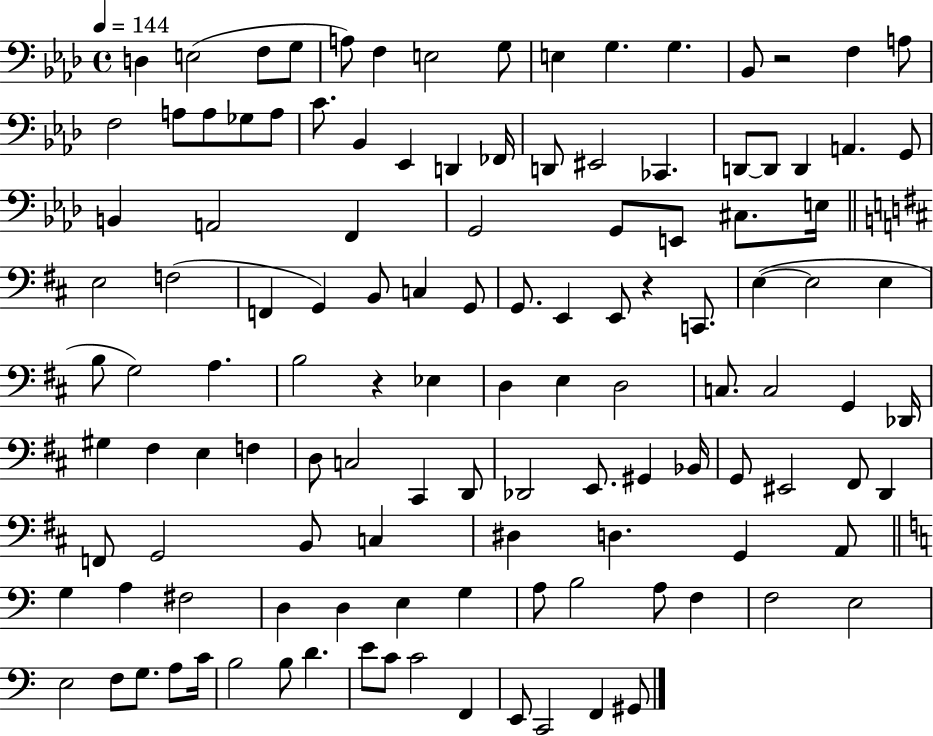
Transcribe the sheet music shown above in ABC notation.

X:1
T:
M:C
L:1/8
Q:1/4=144
K:Ab clef=bass
=D,2 (=E,4 F, G, | =A,) F,2 =E,4 G, | =E,2 G,3 G,3 | B,, z4 F,2 =A, |
F,4 =A, =A, _G, =A, | C3/2 B,,2 E,,2 =D,,2 _F,,/2 | =D,, ^E,,4 _C,,3 | =D,,- =D,, =D,,2 =A,,3 G,, |
=B,,2 =A,,4 F,,2 | G,,4 G,, =E,, ^C,3/2 =E,/2 ||
K:D clef=bass
E,4 (=F,4 | =F,,2 G,,2) B,, =C,2 G,, | G,,3/2 E,,2 E,, z2 =C,,3/2 | (E,2- E,4 E,2 |
B, G,4) A,3 | B,4 z2 _E,2 | D,2 E,2 D,4 | =C,3/2 =C,4 G,,2 _D,,/2 |
^G,2 F,2 E,2 =F,2 | D, =C,4 ^C,,2 D,, | _D,,4 E,,3/2 ^G,,2 _B,,/2 | G,, ^E,,4 F,, D,,2 |
=F,, G,,4 B,, =C,2 | ^D,2 =D,3 G,,2 A,, ||
K:C clef=bass
G,2 A,2 ^F,4 | D,2 D,2 E,2 G,2 | A, B,4 A, F,2 | F,4 E,4 |
E,4 F, G,3/2 A, C/2 | B,4 B, D3 | E C C4 F,,2 | E,, C,,4 F,,2 ^G,, |]